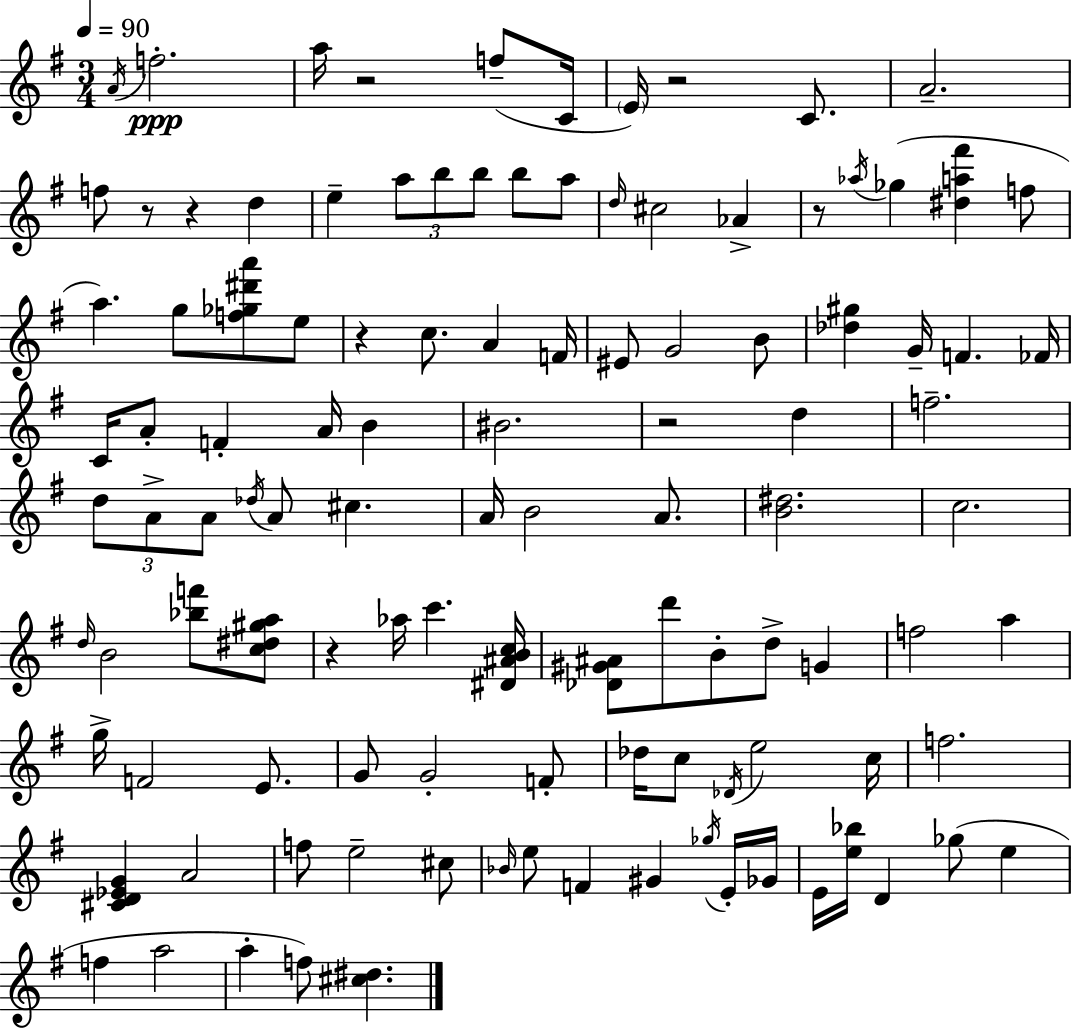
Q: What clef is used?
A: treble